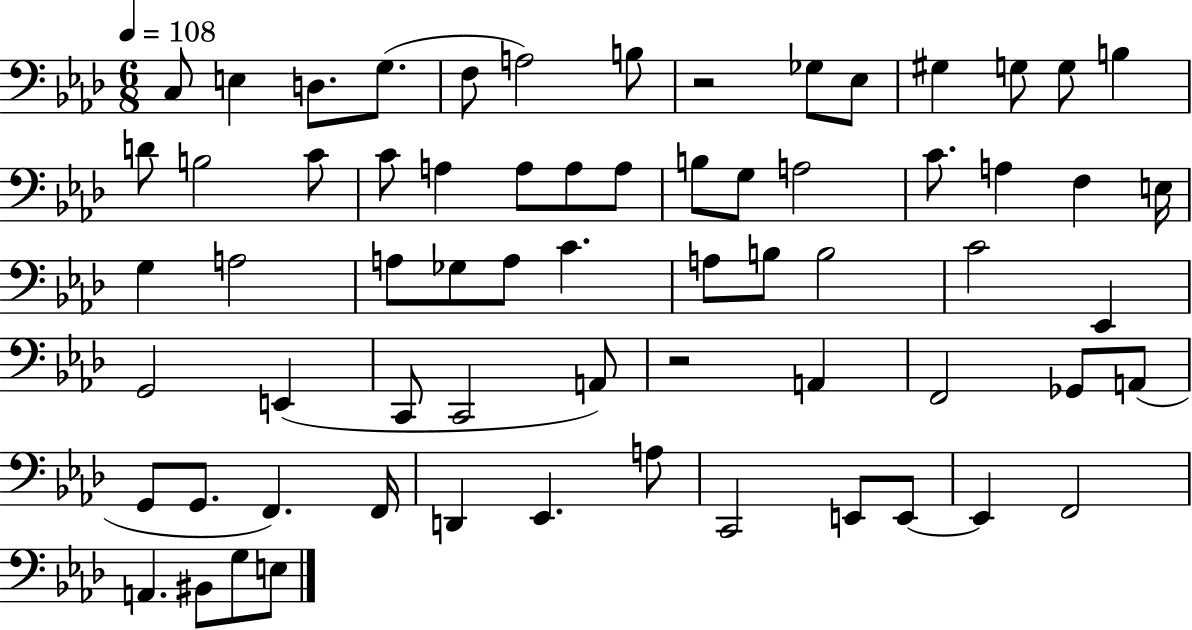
X:1
T:
M:6/8
L:1/8
Q:1/4=108
K:Ab clef=bass
C, =E,2 =D,3/2 (G,3/2 | F, =A,4) =B, | z4 _G, E, | ^G,2 =G, =G, =B,2 |
=D =B,4 C | C =A,2 =A, =A, =A, | =B, G, =A,4 | C3/2 =A,2 F,2 =E,/2 |
G,2 =A,4 | =A, _G, =A, C3 | =A, =B, =B,4 | C4 E,,2 |
G,,4 (=E,,2 | C,, C,,4 =A,,) | z4 =A,,2 | F,,4 _G,, (=A,, |
G,, G,,3/2 F,,3) F,,/2 | =D,,2 E,,3 =A, | C,,4 =E,, =E,,- | =E,,2 F,,4 |
=A,,3 ^B,, G, =E, |]